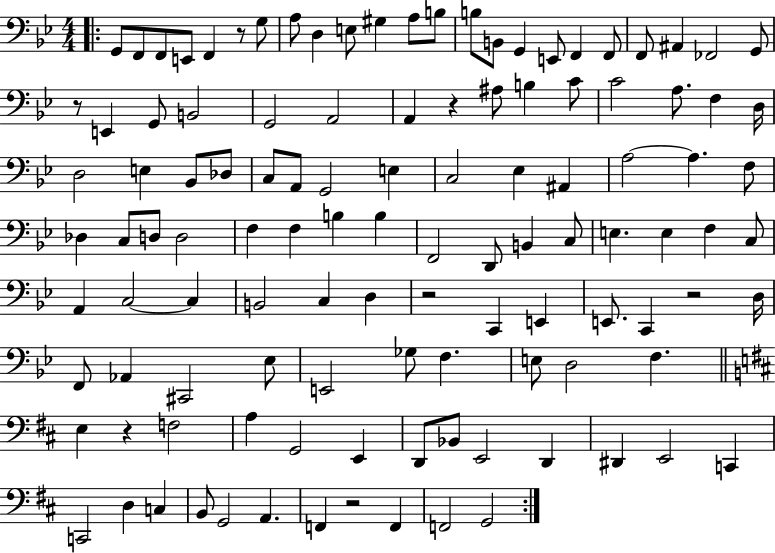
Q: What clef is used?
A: bass